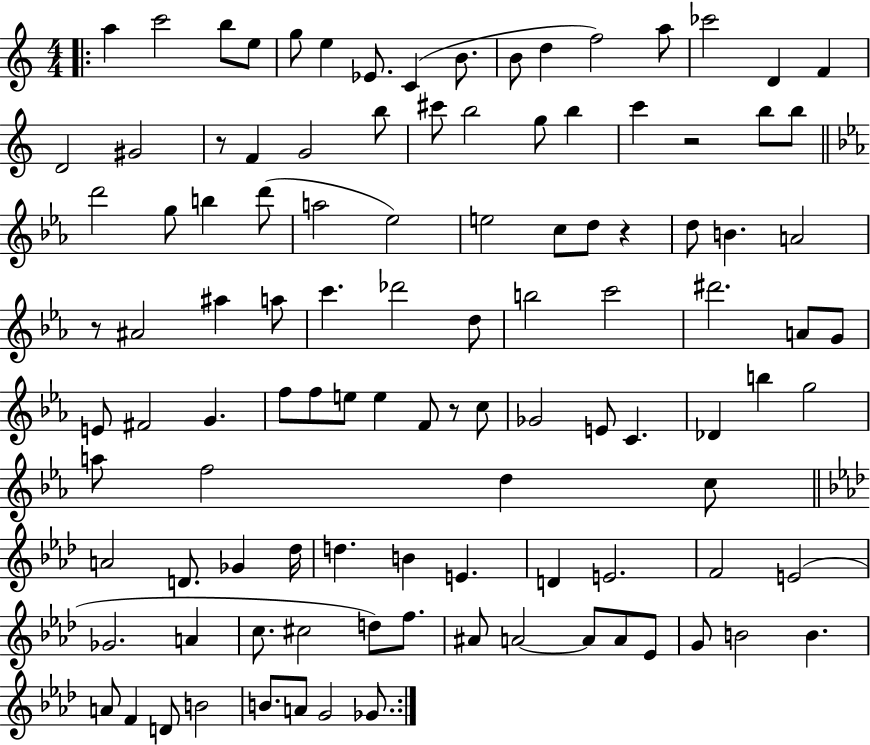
A5/q C6/h B5/e E5/e G5/e E5/q Eb4/e. C4/q B4/e. B4/e D5/q F5/h A5/e Cb6/h D4/q F4/q D4/h G#4/h R/e F4/q G4/h B5/e C#6/e B5/h G5/e B5/q C6/q R/h B5/e B5/e D6/h G5/e B5/q D6/e A5/h Eb5/h E5/h C5/e D5/e R/q D5/e B4/q. A4/h R/e A#4/h A#5/q A5/e C6/q. Db6/h D5/e B5/h C6/h D#6/h. A4/e G4/e E4/e F#4/h G4/q. F5/e F5/e E5/e E5/q F4/e R/e C5/e Gb4/h E4/e C4/q. Db4/q B5/q G5/h A5/e F5/h D5/q C5/e A4/h D4/e. Gb4/q Db5/s D5/q. B4/q E4/q. D4/q E4/h. F4/h E4/h Gb4/h. A4/q C5/e. C#5/h D5/e F5/e. A#4/e A4/h A4/e A4/e Eb4/e G4/e B4/h B4/q. A4/e F4/q D4/e B4/h B4/e. A4/e G4/h Gb4/e.